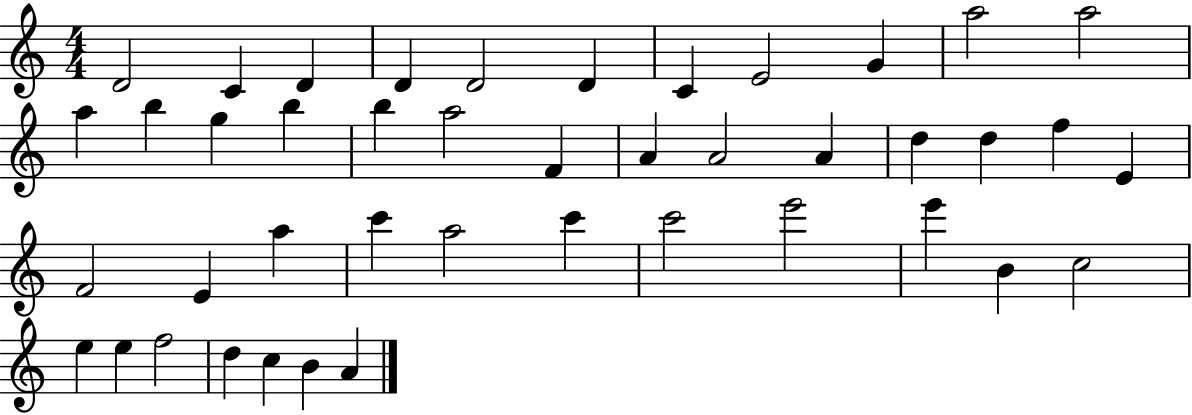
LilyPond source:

{
  \clef treble
  \numericTimeSignature
  \time 4/4
  \key c \major
  d'2 c'4 d'4 | d'4 d'2 d'4 | c'4 e'2 g'4 | a''2 a''2 | \break a''4 b''4 g''4 b''4 | b''4 a''2 f'4 | a'4 a'2 a'4 | d''4 d''4 f''4 e'4 | \break f'2 e'4 a''4 | c'''4 a''2 c'''4 | c'''2 e'''2 | e'''4 b'4 c''2 | \break e''4 e''4 f''2 | d''4 c''4 b'4 a'4 | \bar "|."
}